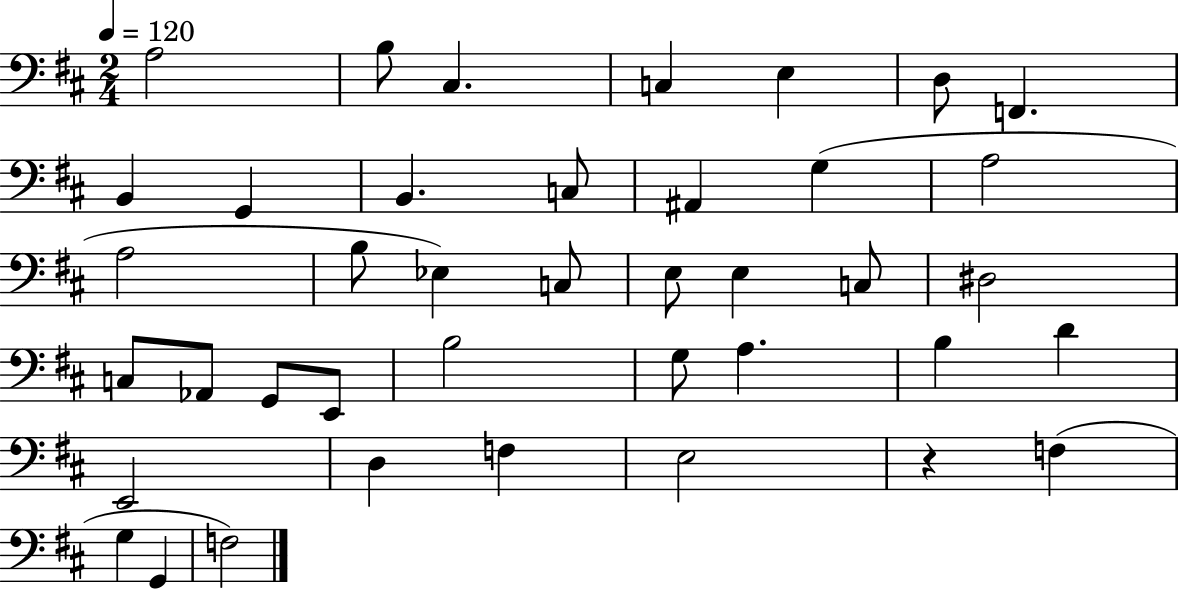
{
  \clef bass
  \numericTimeSignature
  \time 2/4
  \key d \major
  \tempo 4 = 120
  a2 | b8 cis4. | c4 e4 | d8 f,4. | \break b,4 g,4 | b,4. c8 | ais,4 g4( | a2 | \break a2 | b8 ees4) c8 | e8 e4 c8 | dis2 | \break c8 aes,8 g,8 e,8 | b2 | g8 a4. | b4 d'4 | \break e,2 | d4 f4 | e2 | r4 f4( | \break g4 g,4 | f2) | \bar "|."
}